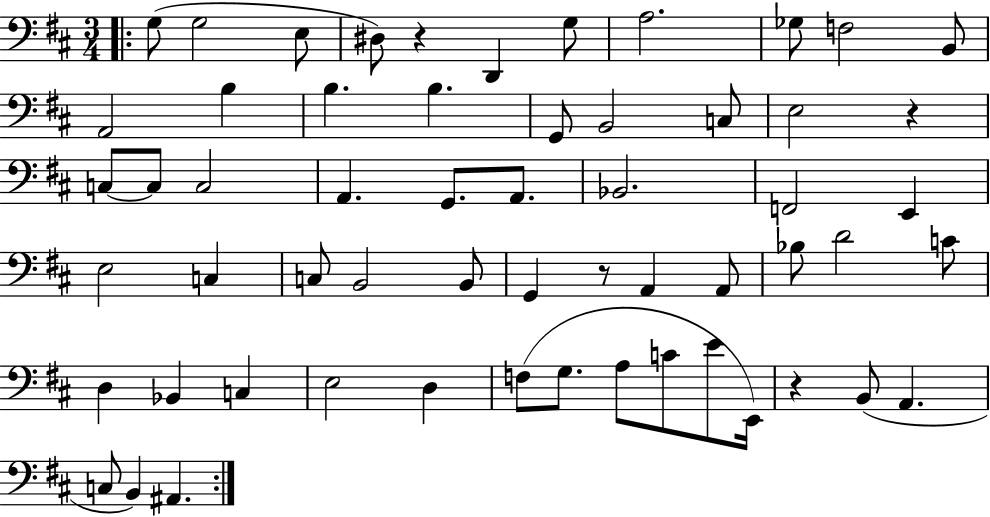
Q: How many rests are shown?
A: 4